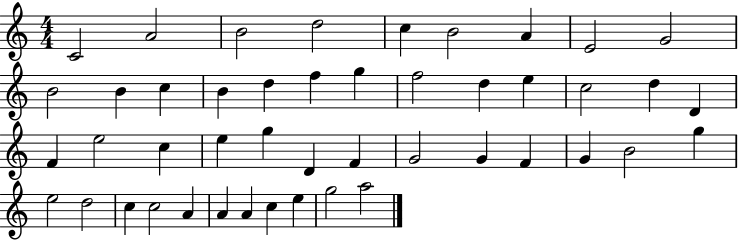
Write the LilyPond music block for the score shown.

{
  \clef treble
  \numericTimeSignature
  \time 4/4
  \key c \major
  c'2 a'2 | b'2 d''2 | c''4 b'2 a'4 | e'2 g'2 | \break b'2 b'4 c''4 | b'4 d''4 f''4 g''4 | f''2 d''4 e''4 | c''2 d''4 d'4 | \break f'4 e''2 c''4 | e''4 g''4 d'4 f'4 | g'2 g'4 f'4 | g'4 b'2 g''4 | \break e''2 d''2 | c''4 c''2 a'4 | a'4 a'4 c''4 e''4 | g''2 a''2 | \break \bar "|."
}